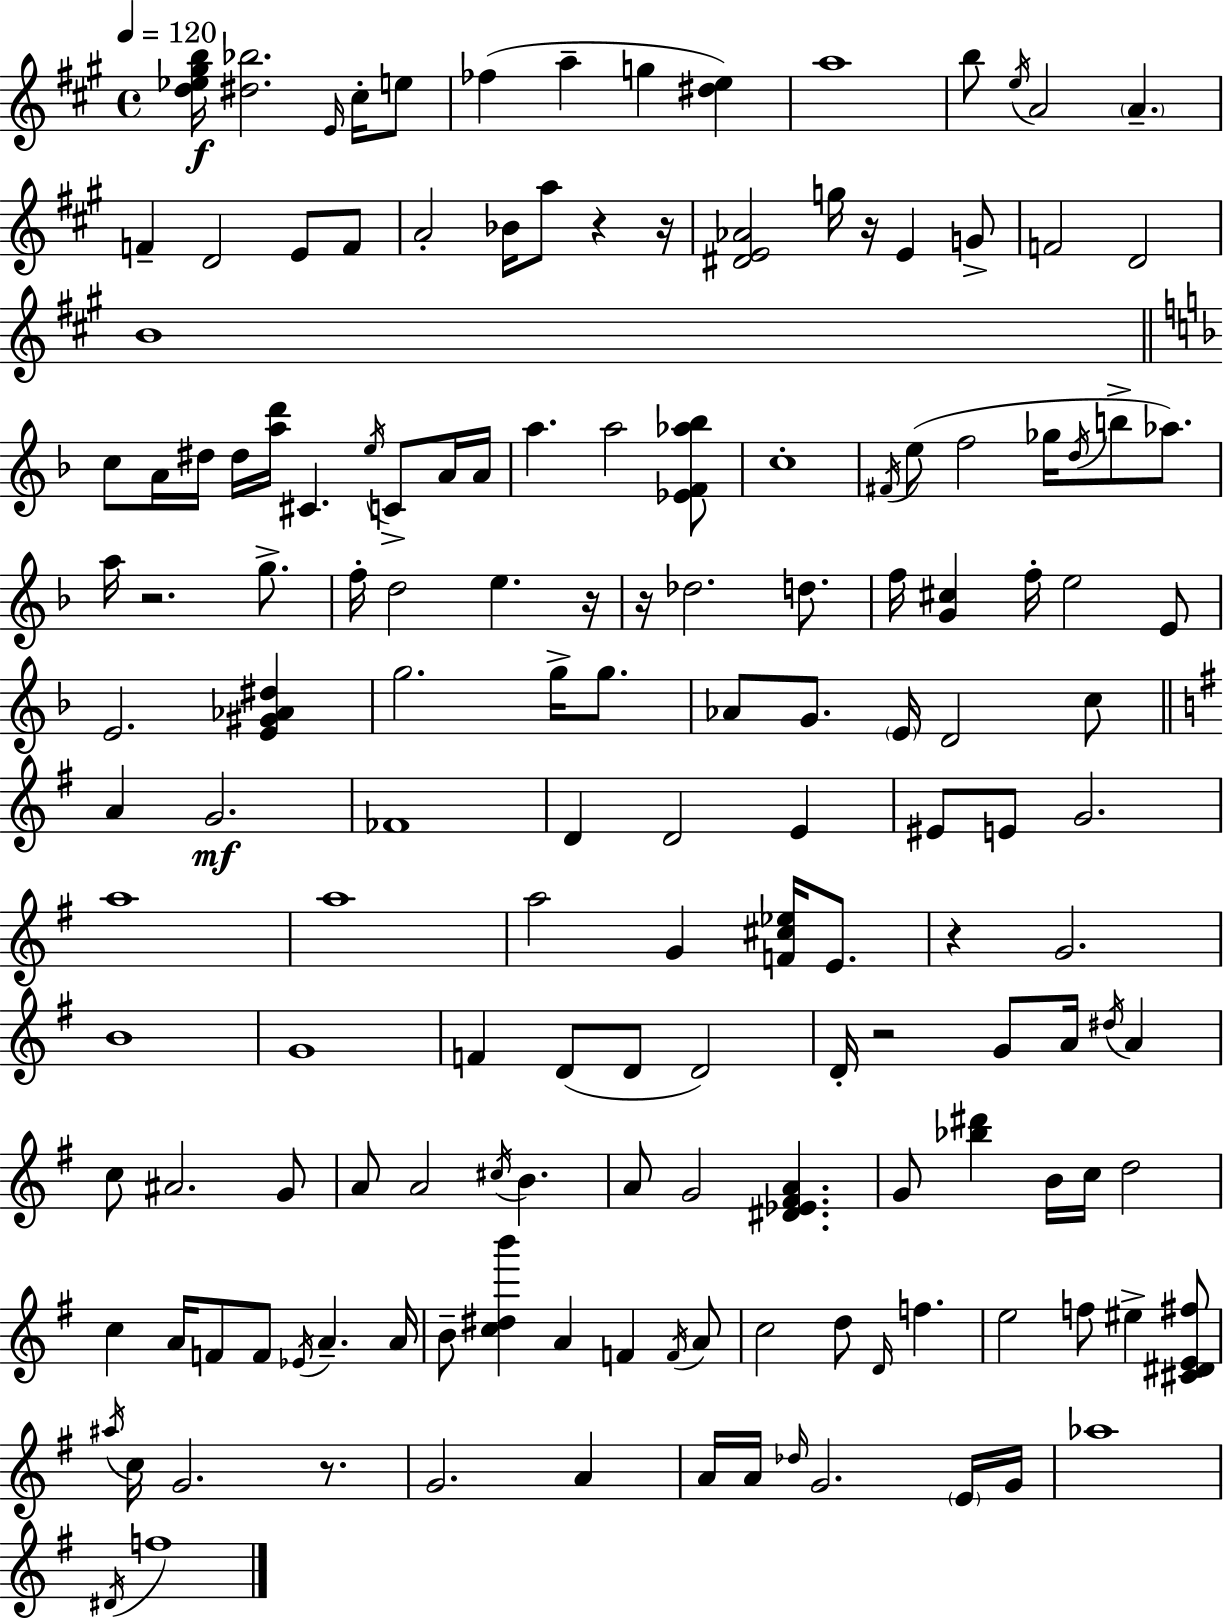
[D5,Eb5,G#5,B5]/s [D#5,Bb5]/h. {E4/s} C#5/s E5/e Fb5/q A5/q G5/q [D#5,E5]/q A5/w B5/e {E5/s} A4/h A4/q. F4/q D4/h E4/e F4/e A4/h Bb4/s A5/e R/q R/s [D#4,E4,Ab4]/h G5/s R/s E4/q G4/e F4/h D4/h B4/w C5/e A4/s D#5/s D#5/s [A5,D6]/s C#4/q. {E5/s} C4/e A4/s A4/s A5/q. A5/h [Eb4,F4,Ab5,Bb5]/e C5/w {F#4/s} E5/e F5/h Gb5/s {D5/s} B5/e Ab5/e. A5/s R/h. G5/e. F5/s D5/h E5/q. R/s R/s Db5/h. D5/e. F5/s [G4,C#5]/q F5/s E5/h E4/e E4/h. [E4,G#4,Ab4,D#5]/q G5/h. G5/s G5/e. Ab4/e G4/e. E4/s D4/h C5/e A4/q G4/h. Fb4/w D4/q D4/h E4/q E#4/e E4/e G4/h. A5/w A5/w A5/h G4/q [F4,C#5,Eb5]/s E4/e. R/q G4/h. B4/w G4/w F4/q D4/e D4/e D4/h D4/s R/h G4/e A4/s {D#5/s} A4/q C5/e A#4/h. G4/e A4/e A4/h {C#5/s} B4/q. A4/e G4/h [D#4,Eb4,F#4,A4]/q. G4/e [Bb5,D#6]/q B4/s C5/s D5/h C5/q A4/s F4/e F4/e {Eb4/s} A4/q. A4/s B4/e [C5,D#5,B6]/q A4/q F4/q {F4/s} A4/e C5/h D5/e {D4/s} F5/q. E5/h F5/e E#5/q [C#4,D#4,E4,F#5]/e {A#5/s} C5/s G4/h. R/e. G4/h. A4/q A4/s A4/s {Db5/s} G4/h. E4/s G4/s Ab5/w {D#4/s} F5/w